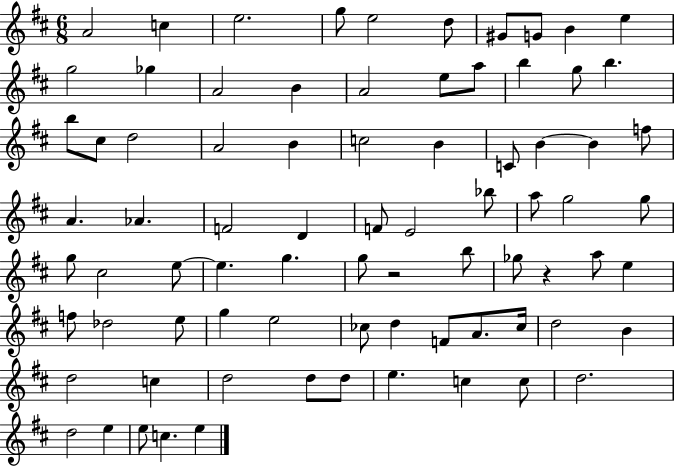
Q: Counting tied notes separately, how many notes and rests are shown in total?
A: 79